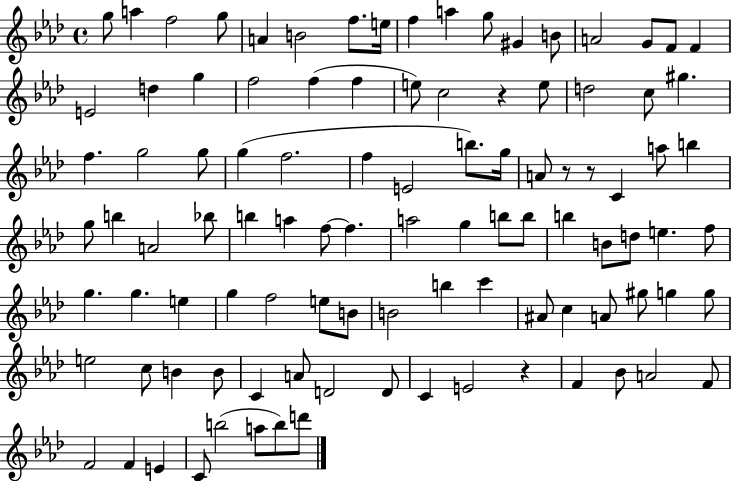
X:1
T:
M:C
L:1/8
K:Ab
g =a2 f4 g | =A2 =B4 f3/2 =e/2 | f2 =a2 g ^G2 =B | =A4 G F F2 |
=E4 =d2 g2 | f4 (f2 f2 | =e) c4 z2 =e | =d4 c ^g3 |
f3 g4 g | (g2 f6 | f2 =E4 =b3/2) g/2 | =A z z C2 =a =b2 |
g =b2 =A4 _b | =b2 =a2 f- f3 | =a4 g2 =b =b | =b2 =B =d =e3 f |
g3 g3 =e2 | g2 f4 =e =B | =B4 =b2 c'2 | ^A c2 =A ^g =g2 =g |
=e4 c =B2 =B | C2 =A =D4 =D | C2 =E4 z2 | F2 B =A4 F |
F4 F2 =E2 | C (=b4 =a =b) =d' |]